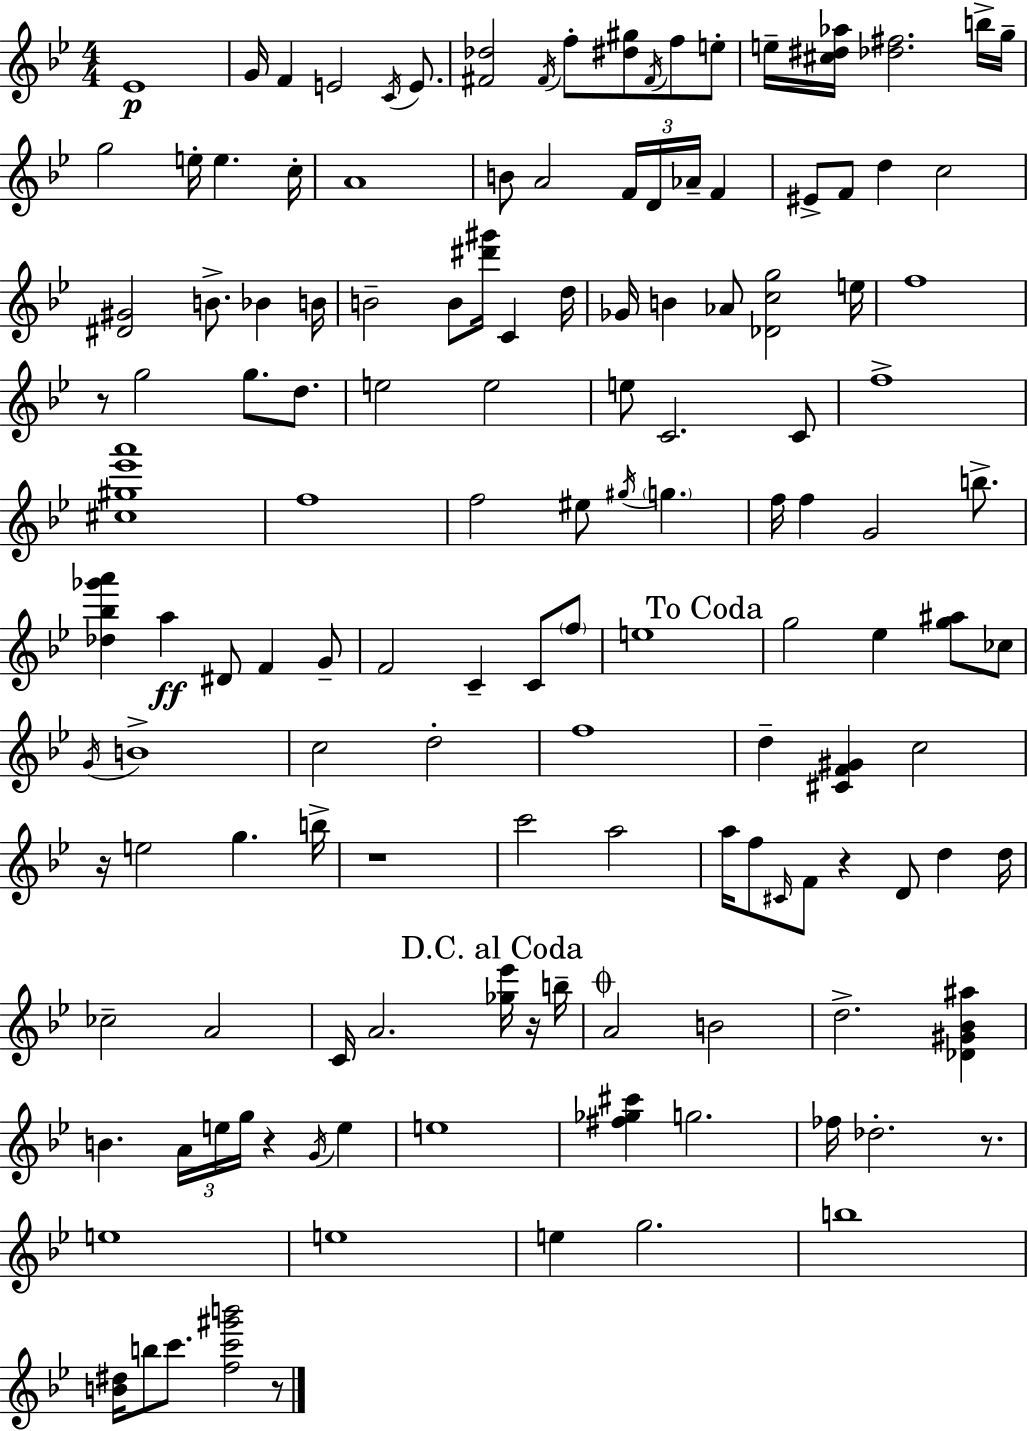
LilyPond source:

{
  \clef treble
  \numericTimeSignature
  \time 4/4
  \key bes \major
  ees'1\p | g'16 f'4 e'2 \acciaccatura { c'16 } e'8. | <fis' des''>2 \acciaccatura { fis'16 } f''8-. <dis'' gis''>8 \acciaccatura { fis'16 } f''8 e''8-. | e''16-- <cis'' dis'' aes''>16 <des'' fis''>2. b''16-> g''16-- | \break g''2 e''16-. e''4. c''16-. | a'1 | b'8 a'2 \tuplet 3/2 { f'16 d'16 aes'16-- } f'4 | eis'8-> f'8 d''4 c''2 | \break <dis' gis'>2 b'8.-> bes'4 b'16 | b'2-- b'8 <dis''' gis'''>16 c'4 d''16 | ges'16 b'4 aes'8 <des' c'' g''>2 e''16 | f''1 | \break r8 g''2 g''8. d''8. | e''2 e''2 | e''8 c'2. c'8 | f''1-> | \break <cis'' gis'' ees''' a'''>1 | f''1 | f''2 eis''8 \acciaccatura { gis''16 } \parenthesize g''4. | f''16 f''4 g'2 b''8.-> | \break <des'' bes'' ges''' a'''>4 a''4\ff dis'8 f'4 g'8-- | f'2 c'4-- c'8 \parenthesize f''8 | e''1 | \once \override Score.RehearsalMark.break-visibility = #begin-of-line-invisible \once \override Score.RehearsalMark.self-alignment-X = #RIGHT \mark "To Coda" g''2 ees''4 <g'' ais''>8 ces''8 | \break \acciaccatura { g'16 } b'1-> | c''2 d''2-. | f''1 | d''4-- <cis' f' gis'>4 c''2 | \break r16 e''2 g''4. b''16-> | r1 | c'''2 a''2 | a''16 f''8 \grace { cis'16 } f'8 r4 d'8 d''4 d''16 | \break ces''2-- a'2 | c'16 a'2. <ges'' ees'''>16 r16 b''16-- | \once \override Score.RehearsalMark.break-visibility = #begin-of-line-invisible \once \override Score.RehearsalMark.self-alignment-X = #RIGHT \mark "D.C. al Coda" <>^\markup { \musicglyph "scripts.coda" } a'2 b'2 | d''2.-> <des' gis' bes' ais''>4 | \break b'4. \tuplet 3/2 { a'16 e''16 g''16 } r4 \acciaccatura { g'16 } e''4 | e''1 | <fis'' ges'' cis'''>4 g''2. | fes''16 des''2.-. r8. | \break e''1 | e''1 | e''4 g''2. | b''1 | \break <b' dis''>16 b''8 c'''8. <f'' c''' gis''' b'''>2 r8 | \bar "|."
}